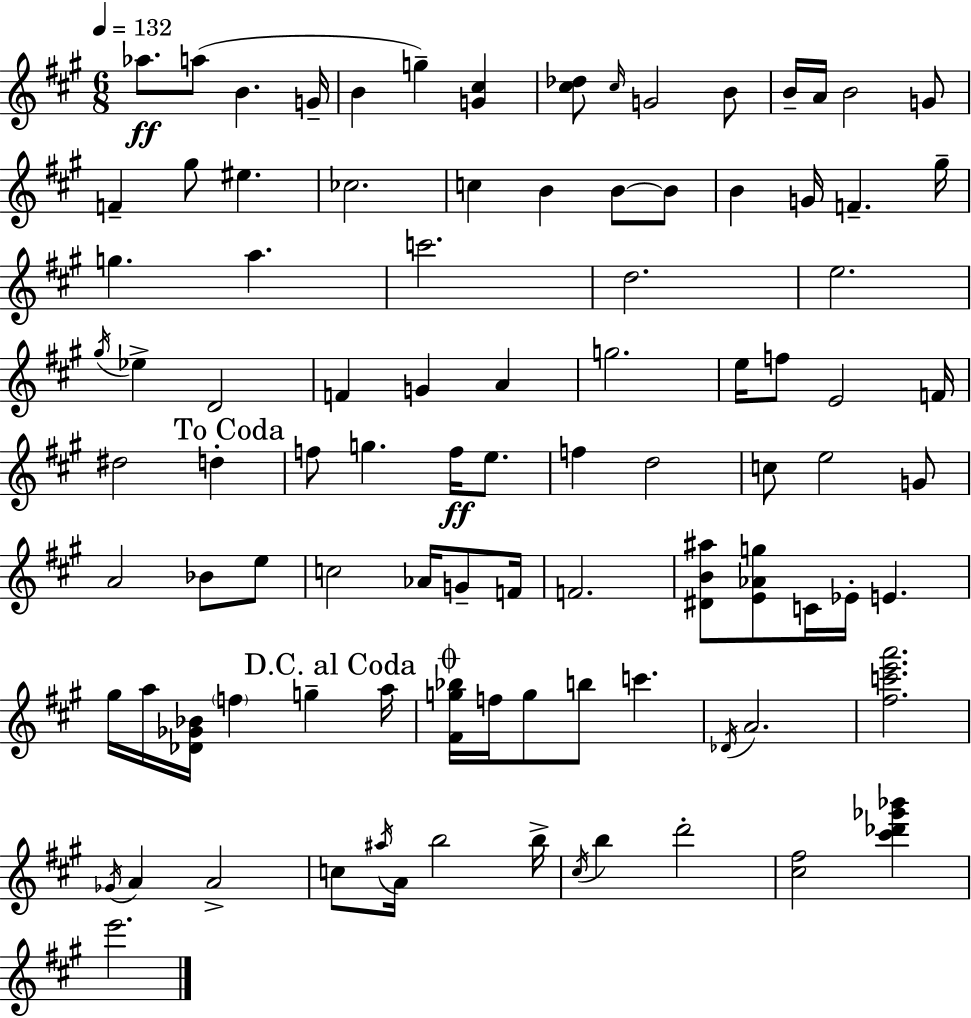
X:1
T:
M:6/8
L:1/8
Q:1/4=132
K:A
!ff!_a3/2 (=a B3 !tenuto!=G/2 | B2 !tenuto!=g2) [=Gc]2 | [c_d] {c/2} =G4 B | !tenuto!B/2 A/2 B4 =G |
!tenuto!=F2 g ^e3 | _c6 | =c2 B2 B- B | B2 =G/2 !tenuto!=F3 !tenuto!^g/2 |
=g3 a3 | =c'6 | d6 | e6 |
{/g/2} !accent!_e2 D4 | =F2 =G2 A2 | =g6 | e/2 =f E4 =F/2 |
^d4 .=d2 "^To Coda"| =f =g3 !ff!=f/2 e3/2 | =f2 d4 | =c e4 =G |
A4 _B e | =c4 _A/2 !tenuto!=G =F/2 | =F6 | [^DB^a] [E_A=g] =C/2 ._E/2 =E3 |
g/2 a/2 [_D_G_B]/2 =f2 !tenuto!=g2 a/2 "^D.C. al Coda"| !coda![F=g_b]/2 =f/2 =g =b =c'3 | {/_D/2} A6 | [f=c'e'a']6 |
{/_G/2} A2 !accent!A4 | =c {/^a/2} =A/2 b4 !accent!b/2 | {/c/2} b2 .d'4 | [cf]4 [c'_d'_g'_b']2 |
e'6 |]